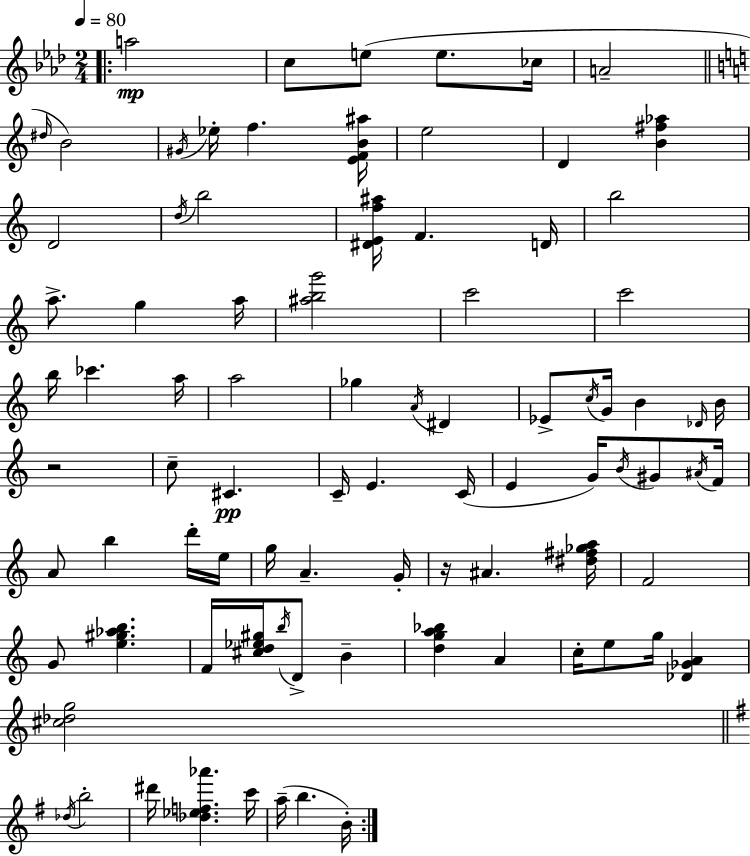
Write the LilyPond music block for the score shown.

{
  \clef treble
  \numericTimeSignature
  \time 2/4
  \key f \minor
  \tempo 4 = 80
  \repeat volta 2 { \bar ".|:" a''2\mp | c''8 e''8( e''8. ces''16 | a'2-- | \bar "||" \break \key c \major \grace { dis''16 } b'2) | \acciaccatura { gis'16 } ees''16-. f''4. <e' f' b' ais''>16 | e''2 | d'4 <b' fis'' aes''>4 | \break d'2 | \acciaccatura { d''16 } b''2 | <dis' e' f'' ais''>16 f'4. d'16 | b''2 | \break a''8.-> g''4 a''16 | <ais'' b'' g'''>2 | c'''2 | c'''2 | \break b''16 ces'''4. a''16 | a''2 | ges''4 \acciaccatura { a'16 } dis'4 | ees'8-> \acciaccatura { c''16 } g'16 b'4 \grace { des'16 } b'16 | \break r2 | c''8-- cis'4.\pp | c'16-- e'4. c'16( | e'4 g'16) \acciaccatura { b'16 } gis'8 \acciaccatura { ais'16 } f'16 | \break a'8 b''4 d'''16-. e''16 | g''16 a'4.-- g'16-. | r16 ais'4. <dis'' fis'' ges'' a''>16 | f'2 | \break g'8 <e'' gis'' aes'' b''>4. | f'16 <cis'' d'' ees'' gis''>16 \acciaccatura { b''16 } d'8-> b'4-- | <d'' g'' a'' bes''>4 a'4 | c''16-. e''8 g''16 <des' ges' a'>4 | \break <cis'' des'' g''>2 | \bar "||" \break \key e \minor \acciaccatura { des''16 } b''2-. | dis'''16 <des'' ees'' f'' aes'''>4. c'''16 | a''16--( b''4. b'16-.) | }
}